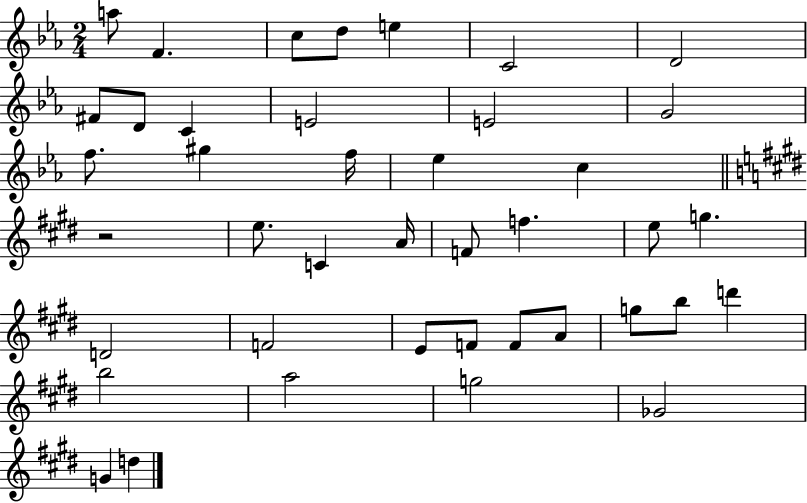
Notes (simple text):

A5/e F4/q. C5/e D5/e E5/q C4/h D4/h F#4/e D4/e C4/q E4/h E4/h G4/h F5/e. G#5/q F5/s Eb5/q C5/q R/h E5/e. C4/q A4/s F4/e F5/q. E5/e G5/q. D4/h F4/h E4/e F4/e F4/e A4/e G5/e B5/e D6/q B5/h A5/h G5/h Gb4/h G4/q D5/q